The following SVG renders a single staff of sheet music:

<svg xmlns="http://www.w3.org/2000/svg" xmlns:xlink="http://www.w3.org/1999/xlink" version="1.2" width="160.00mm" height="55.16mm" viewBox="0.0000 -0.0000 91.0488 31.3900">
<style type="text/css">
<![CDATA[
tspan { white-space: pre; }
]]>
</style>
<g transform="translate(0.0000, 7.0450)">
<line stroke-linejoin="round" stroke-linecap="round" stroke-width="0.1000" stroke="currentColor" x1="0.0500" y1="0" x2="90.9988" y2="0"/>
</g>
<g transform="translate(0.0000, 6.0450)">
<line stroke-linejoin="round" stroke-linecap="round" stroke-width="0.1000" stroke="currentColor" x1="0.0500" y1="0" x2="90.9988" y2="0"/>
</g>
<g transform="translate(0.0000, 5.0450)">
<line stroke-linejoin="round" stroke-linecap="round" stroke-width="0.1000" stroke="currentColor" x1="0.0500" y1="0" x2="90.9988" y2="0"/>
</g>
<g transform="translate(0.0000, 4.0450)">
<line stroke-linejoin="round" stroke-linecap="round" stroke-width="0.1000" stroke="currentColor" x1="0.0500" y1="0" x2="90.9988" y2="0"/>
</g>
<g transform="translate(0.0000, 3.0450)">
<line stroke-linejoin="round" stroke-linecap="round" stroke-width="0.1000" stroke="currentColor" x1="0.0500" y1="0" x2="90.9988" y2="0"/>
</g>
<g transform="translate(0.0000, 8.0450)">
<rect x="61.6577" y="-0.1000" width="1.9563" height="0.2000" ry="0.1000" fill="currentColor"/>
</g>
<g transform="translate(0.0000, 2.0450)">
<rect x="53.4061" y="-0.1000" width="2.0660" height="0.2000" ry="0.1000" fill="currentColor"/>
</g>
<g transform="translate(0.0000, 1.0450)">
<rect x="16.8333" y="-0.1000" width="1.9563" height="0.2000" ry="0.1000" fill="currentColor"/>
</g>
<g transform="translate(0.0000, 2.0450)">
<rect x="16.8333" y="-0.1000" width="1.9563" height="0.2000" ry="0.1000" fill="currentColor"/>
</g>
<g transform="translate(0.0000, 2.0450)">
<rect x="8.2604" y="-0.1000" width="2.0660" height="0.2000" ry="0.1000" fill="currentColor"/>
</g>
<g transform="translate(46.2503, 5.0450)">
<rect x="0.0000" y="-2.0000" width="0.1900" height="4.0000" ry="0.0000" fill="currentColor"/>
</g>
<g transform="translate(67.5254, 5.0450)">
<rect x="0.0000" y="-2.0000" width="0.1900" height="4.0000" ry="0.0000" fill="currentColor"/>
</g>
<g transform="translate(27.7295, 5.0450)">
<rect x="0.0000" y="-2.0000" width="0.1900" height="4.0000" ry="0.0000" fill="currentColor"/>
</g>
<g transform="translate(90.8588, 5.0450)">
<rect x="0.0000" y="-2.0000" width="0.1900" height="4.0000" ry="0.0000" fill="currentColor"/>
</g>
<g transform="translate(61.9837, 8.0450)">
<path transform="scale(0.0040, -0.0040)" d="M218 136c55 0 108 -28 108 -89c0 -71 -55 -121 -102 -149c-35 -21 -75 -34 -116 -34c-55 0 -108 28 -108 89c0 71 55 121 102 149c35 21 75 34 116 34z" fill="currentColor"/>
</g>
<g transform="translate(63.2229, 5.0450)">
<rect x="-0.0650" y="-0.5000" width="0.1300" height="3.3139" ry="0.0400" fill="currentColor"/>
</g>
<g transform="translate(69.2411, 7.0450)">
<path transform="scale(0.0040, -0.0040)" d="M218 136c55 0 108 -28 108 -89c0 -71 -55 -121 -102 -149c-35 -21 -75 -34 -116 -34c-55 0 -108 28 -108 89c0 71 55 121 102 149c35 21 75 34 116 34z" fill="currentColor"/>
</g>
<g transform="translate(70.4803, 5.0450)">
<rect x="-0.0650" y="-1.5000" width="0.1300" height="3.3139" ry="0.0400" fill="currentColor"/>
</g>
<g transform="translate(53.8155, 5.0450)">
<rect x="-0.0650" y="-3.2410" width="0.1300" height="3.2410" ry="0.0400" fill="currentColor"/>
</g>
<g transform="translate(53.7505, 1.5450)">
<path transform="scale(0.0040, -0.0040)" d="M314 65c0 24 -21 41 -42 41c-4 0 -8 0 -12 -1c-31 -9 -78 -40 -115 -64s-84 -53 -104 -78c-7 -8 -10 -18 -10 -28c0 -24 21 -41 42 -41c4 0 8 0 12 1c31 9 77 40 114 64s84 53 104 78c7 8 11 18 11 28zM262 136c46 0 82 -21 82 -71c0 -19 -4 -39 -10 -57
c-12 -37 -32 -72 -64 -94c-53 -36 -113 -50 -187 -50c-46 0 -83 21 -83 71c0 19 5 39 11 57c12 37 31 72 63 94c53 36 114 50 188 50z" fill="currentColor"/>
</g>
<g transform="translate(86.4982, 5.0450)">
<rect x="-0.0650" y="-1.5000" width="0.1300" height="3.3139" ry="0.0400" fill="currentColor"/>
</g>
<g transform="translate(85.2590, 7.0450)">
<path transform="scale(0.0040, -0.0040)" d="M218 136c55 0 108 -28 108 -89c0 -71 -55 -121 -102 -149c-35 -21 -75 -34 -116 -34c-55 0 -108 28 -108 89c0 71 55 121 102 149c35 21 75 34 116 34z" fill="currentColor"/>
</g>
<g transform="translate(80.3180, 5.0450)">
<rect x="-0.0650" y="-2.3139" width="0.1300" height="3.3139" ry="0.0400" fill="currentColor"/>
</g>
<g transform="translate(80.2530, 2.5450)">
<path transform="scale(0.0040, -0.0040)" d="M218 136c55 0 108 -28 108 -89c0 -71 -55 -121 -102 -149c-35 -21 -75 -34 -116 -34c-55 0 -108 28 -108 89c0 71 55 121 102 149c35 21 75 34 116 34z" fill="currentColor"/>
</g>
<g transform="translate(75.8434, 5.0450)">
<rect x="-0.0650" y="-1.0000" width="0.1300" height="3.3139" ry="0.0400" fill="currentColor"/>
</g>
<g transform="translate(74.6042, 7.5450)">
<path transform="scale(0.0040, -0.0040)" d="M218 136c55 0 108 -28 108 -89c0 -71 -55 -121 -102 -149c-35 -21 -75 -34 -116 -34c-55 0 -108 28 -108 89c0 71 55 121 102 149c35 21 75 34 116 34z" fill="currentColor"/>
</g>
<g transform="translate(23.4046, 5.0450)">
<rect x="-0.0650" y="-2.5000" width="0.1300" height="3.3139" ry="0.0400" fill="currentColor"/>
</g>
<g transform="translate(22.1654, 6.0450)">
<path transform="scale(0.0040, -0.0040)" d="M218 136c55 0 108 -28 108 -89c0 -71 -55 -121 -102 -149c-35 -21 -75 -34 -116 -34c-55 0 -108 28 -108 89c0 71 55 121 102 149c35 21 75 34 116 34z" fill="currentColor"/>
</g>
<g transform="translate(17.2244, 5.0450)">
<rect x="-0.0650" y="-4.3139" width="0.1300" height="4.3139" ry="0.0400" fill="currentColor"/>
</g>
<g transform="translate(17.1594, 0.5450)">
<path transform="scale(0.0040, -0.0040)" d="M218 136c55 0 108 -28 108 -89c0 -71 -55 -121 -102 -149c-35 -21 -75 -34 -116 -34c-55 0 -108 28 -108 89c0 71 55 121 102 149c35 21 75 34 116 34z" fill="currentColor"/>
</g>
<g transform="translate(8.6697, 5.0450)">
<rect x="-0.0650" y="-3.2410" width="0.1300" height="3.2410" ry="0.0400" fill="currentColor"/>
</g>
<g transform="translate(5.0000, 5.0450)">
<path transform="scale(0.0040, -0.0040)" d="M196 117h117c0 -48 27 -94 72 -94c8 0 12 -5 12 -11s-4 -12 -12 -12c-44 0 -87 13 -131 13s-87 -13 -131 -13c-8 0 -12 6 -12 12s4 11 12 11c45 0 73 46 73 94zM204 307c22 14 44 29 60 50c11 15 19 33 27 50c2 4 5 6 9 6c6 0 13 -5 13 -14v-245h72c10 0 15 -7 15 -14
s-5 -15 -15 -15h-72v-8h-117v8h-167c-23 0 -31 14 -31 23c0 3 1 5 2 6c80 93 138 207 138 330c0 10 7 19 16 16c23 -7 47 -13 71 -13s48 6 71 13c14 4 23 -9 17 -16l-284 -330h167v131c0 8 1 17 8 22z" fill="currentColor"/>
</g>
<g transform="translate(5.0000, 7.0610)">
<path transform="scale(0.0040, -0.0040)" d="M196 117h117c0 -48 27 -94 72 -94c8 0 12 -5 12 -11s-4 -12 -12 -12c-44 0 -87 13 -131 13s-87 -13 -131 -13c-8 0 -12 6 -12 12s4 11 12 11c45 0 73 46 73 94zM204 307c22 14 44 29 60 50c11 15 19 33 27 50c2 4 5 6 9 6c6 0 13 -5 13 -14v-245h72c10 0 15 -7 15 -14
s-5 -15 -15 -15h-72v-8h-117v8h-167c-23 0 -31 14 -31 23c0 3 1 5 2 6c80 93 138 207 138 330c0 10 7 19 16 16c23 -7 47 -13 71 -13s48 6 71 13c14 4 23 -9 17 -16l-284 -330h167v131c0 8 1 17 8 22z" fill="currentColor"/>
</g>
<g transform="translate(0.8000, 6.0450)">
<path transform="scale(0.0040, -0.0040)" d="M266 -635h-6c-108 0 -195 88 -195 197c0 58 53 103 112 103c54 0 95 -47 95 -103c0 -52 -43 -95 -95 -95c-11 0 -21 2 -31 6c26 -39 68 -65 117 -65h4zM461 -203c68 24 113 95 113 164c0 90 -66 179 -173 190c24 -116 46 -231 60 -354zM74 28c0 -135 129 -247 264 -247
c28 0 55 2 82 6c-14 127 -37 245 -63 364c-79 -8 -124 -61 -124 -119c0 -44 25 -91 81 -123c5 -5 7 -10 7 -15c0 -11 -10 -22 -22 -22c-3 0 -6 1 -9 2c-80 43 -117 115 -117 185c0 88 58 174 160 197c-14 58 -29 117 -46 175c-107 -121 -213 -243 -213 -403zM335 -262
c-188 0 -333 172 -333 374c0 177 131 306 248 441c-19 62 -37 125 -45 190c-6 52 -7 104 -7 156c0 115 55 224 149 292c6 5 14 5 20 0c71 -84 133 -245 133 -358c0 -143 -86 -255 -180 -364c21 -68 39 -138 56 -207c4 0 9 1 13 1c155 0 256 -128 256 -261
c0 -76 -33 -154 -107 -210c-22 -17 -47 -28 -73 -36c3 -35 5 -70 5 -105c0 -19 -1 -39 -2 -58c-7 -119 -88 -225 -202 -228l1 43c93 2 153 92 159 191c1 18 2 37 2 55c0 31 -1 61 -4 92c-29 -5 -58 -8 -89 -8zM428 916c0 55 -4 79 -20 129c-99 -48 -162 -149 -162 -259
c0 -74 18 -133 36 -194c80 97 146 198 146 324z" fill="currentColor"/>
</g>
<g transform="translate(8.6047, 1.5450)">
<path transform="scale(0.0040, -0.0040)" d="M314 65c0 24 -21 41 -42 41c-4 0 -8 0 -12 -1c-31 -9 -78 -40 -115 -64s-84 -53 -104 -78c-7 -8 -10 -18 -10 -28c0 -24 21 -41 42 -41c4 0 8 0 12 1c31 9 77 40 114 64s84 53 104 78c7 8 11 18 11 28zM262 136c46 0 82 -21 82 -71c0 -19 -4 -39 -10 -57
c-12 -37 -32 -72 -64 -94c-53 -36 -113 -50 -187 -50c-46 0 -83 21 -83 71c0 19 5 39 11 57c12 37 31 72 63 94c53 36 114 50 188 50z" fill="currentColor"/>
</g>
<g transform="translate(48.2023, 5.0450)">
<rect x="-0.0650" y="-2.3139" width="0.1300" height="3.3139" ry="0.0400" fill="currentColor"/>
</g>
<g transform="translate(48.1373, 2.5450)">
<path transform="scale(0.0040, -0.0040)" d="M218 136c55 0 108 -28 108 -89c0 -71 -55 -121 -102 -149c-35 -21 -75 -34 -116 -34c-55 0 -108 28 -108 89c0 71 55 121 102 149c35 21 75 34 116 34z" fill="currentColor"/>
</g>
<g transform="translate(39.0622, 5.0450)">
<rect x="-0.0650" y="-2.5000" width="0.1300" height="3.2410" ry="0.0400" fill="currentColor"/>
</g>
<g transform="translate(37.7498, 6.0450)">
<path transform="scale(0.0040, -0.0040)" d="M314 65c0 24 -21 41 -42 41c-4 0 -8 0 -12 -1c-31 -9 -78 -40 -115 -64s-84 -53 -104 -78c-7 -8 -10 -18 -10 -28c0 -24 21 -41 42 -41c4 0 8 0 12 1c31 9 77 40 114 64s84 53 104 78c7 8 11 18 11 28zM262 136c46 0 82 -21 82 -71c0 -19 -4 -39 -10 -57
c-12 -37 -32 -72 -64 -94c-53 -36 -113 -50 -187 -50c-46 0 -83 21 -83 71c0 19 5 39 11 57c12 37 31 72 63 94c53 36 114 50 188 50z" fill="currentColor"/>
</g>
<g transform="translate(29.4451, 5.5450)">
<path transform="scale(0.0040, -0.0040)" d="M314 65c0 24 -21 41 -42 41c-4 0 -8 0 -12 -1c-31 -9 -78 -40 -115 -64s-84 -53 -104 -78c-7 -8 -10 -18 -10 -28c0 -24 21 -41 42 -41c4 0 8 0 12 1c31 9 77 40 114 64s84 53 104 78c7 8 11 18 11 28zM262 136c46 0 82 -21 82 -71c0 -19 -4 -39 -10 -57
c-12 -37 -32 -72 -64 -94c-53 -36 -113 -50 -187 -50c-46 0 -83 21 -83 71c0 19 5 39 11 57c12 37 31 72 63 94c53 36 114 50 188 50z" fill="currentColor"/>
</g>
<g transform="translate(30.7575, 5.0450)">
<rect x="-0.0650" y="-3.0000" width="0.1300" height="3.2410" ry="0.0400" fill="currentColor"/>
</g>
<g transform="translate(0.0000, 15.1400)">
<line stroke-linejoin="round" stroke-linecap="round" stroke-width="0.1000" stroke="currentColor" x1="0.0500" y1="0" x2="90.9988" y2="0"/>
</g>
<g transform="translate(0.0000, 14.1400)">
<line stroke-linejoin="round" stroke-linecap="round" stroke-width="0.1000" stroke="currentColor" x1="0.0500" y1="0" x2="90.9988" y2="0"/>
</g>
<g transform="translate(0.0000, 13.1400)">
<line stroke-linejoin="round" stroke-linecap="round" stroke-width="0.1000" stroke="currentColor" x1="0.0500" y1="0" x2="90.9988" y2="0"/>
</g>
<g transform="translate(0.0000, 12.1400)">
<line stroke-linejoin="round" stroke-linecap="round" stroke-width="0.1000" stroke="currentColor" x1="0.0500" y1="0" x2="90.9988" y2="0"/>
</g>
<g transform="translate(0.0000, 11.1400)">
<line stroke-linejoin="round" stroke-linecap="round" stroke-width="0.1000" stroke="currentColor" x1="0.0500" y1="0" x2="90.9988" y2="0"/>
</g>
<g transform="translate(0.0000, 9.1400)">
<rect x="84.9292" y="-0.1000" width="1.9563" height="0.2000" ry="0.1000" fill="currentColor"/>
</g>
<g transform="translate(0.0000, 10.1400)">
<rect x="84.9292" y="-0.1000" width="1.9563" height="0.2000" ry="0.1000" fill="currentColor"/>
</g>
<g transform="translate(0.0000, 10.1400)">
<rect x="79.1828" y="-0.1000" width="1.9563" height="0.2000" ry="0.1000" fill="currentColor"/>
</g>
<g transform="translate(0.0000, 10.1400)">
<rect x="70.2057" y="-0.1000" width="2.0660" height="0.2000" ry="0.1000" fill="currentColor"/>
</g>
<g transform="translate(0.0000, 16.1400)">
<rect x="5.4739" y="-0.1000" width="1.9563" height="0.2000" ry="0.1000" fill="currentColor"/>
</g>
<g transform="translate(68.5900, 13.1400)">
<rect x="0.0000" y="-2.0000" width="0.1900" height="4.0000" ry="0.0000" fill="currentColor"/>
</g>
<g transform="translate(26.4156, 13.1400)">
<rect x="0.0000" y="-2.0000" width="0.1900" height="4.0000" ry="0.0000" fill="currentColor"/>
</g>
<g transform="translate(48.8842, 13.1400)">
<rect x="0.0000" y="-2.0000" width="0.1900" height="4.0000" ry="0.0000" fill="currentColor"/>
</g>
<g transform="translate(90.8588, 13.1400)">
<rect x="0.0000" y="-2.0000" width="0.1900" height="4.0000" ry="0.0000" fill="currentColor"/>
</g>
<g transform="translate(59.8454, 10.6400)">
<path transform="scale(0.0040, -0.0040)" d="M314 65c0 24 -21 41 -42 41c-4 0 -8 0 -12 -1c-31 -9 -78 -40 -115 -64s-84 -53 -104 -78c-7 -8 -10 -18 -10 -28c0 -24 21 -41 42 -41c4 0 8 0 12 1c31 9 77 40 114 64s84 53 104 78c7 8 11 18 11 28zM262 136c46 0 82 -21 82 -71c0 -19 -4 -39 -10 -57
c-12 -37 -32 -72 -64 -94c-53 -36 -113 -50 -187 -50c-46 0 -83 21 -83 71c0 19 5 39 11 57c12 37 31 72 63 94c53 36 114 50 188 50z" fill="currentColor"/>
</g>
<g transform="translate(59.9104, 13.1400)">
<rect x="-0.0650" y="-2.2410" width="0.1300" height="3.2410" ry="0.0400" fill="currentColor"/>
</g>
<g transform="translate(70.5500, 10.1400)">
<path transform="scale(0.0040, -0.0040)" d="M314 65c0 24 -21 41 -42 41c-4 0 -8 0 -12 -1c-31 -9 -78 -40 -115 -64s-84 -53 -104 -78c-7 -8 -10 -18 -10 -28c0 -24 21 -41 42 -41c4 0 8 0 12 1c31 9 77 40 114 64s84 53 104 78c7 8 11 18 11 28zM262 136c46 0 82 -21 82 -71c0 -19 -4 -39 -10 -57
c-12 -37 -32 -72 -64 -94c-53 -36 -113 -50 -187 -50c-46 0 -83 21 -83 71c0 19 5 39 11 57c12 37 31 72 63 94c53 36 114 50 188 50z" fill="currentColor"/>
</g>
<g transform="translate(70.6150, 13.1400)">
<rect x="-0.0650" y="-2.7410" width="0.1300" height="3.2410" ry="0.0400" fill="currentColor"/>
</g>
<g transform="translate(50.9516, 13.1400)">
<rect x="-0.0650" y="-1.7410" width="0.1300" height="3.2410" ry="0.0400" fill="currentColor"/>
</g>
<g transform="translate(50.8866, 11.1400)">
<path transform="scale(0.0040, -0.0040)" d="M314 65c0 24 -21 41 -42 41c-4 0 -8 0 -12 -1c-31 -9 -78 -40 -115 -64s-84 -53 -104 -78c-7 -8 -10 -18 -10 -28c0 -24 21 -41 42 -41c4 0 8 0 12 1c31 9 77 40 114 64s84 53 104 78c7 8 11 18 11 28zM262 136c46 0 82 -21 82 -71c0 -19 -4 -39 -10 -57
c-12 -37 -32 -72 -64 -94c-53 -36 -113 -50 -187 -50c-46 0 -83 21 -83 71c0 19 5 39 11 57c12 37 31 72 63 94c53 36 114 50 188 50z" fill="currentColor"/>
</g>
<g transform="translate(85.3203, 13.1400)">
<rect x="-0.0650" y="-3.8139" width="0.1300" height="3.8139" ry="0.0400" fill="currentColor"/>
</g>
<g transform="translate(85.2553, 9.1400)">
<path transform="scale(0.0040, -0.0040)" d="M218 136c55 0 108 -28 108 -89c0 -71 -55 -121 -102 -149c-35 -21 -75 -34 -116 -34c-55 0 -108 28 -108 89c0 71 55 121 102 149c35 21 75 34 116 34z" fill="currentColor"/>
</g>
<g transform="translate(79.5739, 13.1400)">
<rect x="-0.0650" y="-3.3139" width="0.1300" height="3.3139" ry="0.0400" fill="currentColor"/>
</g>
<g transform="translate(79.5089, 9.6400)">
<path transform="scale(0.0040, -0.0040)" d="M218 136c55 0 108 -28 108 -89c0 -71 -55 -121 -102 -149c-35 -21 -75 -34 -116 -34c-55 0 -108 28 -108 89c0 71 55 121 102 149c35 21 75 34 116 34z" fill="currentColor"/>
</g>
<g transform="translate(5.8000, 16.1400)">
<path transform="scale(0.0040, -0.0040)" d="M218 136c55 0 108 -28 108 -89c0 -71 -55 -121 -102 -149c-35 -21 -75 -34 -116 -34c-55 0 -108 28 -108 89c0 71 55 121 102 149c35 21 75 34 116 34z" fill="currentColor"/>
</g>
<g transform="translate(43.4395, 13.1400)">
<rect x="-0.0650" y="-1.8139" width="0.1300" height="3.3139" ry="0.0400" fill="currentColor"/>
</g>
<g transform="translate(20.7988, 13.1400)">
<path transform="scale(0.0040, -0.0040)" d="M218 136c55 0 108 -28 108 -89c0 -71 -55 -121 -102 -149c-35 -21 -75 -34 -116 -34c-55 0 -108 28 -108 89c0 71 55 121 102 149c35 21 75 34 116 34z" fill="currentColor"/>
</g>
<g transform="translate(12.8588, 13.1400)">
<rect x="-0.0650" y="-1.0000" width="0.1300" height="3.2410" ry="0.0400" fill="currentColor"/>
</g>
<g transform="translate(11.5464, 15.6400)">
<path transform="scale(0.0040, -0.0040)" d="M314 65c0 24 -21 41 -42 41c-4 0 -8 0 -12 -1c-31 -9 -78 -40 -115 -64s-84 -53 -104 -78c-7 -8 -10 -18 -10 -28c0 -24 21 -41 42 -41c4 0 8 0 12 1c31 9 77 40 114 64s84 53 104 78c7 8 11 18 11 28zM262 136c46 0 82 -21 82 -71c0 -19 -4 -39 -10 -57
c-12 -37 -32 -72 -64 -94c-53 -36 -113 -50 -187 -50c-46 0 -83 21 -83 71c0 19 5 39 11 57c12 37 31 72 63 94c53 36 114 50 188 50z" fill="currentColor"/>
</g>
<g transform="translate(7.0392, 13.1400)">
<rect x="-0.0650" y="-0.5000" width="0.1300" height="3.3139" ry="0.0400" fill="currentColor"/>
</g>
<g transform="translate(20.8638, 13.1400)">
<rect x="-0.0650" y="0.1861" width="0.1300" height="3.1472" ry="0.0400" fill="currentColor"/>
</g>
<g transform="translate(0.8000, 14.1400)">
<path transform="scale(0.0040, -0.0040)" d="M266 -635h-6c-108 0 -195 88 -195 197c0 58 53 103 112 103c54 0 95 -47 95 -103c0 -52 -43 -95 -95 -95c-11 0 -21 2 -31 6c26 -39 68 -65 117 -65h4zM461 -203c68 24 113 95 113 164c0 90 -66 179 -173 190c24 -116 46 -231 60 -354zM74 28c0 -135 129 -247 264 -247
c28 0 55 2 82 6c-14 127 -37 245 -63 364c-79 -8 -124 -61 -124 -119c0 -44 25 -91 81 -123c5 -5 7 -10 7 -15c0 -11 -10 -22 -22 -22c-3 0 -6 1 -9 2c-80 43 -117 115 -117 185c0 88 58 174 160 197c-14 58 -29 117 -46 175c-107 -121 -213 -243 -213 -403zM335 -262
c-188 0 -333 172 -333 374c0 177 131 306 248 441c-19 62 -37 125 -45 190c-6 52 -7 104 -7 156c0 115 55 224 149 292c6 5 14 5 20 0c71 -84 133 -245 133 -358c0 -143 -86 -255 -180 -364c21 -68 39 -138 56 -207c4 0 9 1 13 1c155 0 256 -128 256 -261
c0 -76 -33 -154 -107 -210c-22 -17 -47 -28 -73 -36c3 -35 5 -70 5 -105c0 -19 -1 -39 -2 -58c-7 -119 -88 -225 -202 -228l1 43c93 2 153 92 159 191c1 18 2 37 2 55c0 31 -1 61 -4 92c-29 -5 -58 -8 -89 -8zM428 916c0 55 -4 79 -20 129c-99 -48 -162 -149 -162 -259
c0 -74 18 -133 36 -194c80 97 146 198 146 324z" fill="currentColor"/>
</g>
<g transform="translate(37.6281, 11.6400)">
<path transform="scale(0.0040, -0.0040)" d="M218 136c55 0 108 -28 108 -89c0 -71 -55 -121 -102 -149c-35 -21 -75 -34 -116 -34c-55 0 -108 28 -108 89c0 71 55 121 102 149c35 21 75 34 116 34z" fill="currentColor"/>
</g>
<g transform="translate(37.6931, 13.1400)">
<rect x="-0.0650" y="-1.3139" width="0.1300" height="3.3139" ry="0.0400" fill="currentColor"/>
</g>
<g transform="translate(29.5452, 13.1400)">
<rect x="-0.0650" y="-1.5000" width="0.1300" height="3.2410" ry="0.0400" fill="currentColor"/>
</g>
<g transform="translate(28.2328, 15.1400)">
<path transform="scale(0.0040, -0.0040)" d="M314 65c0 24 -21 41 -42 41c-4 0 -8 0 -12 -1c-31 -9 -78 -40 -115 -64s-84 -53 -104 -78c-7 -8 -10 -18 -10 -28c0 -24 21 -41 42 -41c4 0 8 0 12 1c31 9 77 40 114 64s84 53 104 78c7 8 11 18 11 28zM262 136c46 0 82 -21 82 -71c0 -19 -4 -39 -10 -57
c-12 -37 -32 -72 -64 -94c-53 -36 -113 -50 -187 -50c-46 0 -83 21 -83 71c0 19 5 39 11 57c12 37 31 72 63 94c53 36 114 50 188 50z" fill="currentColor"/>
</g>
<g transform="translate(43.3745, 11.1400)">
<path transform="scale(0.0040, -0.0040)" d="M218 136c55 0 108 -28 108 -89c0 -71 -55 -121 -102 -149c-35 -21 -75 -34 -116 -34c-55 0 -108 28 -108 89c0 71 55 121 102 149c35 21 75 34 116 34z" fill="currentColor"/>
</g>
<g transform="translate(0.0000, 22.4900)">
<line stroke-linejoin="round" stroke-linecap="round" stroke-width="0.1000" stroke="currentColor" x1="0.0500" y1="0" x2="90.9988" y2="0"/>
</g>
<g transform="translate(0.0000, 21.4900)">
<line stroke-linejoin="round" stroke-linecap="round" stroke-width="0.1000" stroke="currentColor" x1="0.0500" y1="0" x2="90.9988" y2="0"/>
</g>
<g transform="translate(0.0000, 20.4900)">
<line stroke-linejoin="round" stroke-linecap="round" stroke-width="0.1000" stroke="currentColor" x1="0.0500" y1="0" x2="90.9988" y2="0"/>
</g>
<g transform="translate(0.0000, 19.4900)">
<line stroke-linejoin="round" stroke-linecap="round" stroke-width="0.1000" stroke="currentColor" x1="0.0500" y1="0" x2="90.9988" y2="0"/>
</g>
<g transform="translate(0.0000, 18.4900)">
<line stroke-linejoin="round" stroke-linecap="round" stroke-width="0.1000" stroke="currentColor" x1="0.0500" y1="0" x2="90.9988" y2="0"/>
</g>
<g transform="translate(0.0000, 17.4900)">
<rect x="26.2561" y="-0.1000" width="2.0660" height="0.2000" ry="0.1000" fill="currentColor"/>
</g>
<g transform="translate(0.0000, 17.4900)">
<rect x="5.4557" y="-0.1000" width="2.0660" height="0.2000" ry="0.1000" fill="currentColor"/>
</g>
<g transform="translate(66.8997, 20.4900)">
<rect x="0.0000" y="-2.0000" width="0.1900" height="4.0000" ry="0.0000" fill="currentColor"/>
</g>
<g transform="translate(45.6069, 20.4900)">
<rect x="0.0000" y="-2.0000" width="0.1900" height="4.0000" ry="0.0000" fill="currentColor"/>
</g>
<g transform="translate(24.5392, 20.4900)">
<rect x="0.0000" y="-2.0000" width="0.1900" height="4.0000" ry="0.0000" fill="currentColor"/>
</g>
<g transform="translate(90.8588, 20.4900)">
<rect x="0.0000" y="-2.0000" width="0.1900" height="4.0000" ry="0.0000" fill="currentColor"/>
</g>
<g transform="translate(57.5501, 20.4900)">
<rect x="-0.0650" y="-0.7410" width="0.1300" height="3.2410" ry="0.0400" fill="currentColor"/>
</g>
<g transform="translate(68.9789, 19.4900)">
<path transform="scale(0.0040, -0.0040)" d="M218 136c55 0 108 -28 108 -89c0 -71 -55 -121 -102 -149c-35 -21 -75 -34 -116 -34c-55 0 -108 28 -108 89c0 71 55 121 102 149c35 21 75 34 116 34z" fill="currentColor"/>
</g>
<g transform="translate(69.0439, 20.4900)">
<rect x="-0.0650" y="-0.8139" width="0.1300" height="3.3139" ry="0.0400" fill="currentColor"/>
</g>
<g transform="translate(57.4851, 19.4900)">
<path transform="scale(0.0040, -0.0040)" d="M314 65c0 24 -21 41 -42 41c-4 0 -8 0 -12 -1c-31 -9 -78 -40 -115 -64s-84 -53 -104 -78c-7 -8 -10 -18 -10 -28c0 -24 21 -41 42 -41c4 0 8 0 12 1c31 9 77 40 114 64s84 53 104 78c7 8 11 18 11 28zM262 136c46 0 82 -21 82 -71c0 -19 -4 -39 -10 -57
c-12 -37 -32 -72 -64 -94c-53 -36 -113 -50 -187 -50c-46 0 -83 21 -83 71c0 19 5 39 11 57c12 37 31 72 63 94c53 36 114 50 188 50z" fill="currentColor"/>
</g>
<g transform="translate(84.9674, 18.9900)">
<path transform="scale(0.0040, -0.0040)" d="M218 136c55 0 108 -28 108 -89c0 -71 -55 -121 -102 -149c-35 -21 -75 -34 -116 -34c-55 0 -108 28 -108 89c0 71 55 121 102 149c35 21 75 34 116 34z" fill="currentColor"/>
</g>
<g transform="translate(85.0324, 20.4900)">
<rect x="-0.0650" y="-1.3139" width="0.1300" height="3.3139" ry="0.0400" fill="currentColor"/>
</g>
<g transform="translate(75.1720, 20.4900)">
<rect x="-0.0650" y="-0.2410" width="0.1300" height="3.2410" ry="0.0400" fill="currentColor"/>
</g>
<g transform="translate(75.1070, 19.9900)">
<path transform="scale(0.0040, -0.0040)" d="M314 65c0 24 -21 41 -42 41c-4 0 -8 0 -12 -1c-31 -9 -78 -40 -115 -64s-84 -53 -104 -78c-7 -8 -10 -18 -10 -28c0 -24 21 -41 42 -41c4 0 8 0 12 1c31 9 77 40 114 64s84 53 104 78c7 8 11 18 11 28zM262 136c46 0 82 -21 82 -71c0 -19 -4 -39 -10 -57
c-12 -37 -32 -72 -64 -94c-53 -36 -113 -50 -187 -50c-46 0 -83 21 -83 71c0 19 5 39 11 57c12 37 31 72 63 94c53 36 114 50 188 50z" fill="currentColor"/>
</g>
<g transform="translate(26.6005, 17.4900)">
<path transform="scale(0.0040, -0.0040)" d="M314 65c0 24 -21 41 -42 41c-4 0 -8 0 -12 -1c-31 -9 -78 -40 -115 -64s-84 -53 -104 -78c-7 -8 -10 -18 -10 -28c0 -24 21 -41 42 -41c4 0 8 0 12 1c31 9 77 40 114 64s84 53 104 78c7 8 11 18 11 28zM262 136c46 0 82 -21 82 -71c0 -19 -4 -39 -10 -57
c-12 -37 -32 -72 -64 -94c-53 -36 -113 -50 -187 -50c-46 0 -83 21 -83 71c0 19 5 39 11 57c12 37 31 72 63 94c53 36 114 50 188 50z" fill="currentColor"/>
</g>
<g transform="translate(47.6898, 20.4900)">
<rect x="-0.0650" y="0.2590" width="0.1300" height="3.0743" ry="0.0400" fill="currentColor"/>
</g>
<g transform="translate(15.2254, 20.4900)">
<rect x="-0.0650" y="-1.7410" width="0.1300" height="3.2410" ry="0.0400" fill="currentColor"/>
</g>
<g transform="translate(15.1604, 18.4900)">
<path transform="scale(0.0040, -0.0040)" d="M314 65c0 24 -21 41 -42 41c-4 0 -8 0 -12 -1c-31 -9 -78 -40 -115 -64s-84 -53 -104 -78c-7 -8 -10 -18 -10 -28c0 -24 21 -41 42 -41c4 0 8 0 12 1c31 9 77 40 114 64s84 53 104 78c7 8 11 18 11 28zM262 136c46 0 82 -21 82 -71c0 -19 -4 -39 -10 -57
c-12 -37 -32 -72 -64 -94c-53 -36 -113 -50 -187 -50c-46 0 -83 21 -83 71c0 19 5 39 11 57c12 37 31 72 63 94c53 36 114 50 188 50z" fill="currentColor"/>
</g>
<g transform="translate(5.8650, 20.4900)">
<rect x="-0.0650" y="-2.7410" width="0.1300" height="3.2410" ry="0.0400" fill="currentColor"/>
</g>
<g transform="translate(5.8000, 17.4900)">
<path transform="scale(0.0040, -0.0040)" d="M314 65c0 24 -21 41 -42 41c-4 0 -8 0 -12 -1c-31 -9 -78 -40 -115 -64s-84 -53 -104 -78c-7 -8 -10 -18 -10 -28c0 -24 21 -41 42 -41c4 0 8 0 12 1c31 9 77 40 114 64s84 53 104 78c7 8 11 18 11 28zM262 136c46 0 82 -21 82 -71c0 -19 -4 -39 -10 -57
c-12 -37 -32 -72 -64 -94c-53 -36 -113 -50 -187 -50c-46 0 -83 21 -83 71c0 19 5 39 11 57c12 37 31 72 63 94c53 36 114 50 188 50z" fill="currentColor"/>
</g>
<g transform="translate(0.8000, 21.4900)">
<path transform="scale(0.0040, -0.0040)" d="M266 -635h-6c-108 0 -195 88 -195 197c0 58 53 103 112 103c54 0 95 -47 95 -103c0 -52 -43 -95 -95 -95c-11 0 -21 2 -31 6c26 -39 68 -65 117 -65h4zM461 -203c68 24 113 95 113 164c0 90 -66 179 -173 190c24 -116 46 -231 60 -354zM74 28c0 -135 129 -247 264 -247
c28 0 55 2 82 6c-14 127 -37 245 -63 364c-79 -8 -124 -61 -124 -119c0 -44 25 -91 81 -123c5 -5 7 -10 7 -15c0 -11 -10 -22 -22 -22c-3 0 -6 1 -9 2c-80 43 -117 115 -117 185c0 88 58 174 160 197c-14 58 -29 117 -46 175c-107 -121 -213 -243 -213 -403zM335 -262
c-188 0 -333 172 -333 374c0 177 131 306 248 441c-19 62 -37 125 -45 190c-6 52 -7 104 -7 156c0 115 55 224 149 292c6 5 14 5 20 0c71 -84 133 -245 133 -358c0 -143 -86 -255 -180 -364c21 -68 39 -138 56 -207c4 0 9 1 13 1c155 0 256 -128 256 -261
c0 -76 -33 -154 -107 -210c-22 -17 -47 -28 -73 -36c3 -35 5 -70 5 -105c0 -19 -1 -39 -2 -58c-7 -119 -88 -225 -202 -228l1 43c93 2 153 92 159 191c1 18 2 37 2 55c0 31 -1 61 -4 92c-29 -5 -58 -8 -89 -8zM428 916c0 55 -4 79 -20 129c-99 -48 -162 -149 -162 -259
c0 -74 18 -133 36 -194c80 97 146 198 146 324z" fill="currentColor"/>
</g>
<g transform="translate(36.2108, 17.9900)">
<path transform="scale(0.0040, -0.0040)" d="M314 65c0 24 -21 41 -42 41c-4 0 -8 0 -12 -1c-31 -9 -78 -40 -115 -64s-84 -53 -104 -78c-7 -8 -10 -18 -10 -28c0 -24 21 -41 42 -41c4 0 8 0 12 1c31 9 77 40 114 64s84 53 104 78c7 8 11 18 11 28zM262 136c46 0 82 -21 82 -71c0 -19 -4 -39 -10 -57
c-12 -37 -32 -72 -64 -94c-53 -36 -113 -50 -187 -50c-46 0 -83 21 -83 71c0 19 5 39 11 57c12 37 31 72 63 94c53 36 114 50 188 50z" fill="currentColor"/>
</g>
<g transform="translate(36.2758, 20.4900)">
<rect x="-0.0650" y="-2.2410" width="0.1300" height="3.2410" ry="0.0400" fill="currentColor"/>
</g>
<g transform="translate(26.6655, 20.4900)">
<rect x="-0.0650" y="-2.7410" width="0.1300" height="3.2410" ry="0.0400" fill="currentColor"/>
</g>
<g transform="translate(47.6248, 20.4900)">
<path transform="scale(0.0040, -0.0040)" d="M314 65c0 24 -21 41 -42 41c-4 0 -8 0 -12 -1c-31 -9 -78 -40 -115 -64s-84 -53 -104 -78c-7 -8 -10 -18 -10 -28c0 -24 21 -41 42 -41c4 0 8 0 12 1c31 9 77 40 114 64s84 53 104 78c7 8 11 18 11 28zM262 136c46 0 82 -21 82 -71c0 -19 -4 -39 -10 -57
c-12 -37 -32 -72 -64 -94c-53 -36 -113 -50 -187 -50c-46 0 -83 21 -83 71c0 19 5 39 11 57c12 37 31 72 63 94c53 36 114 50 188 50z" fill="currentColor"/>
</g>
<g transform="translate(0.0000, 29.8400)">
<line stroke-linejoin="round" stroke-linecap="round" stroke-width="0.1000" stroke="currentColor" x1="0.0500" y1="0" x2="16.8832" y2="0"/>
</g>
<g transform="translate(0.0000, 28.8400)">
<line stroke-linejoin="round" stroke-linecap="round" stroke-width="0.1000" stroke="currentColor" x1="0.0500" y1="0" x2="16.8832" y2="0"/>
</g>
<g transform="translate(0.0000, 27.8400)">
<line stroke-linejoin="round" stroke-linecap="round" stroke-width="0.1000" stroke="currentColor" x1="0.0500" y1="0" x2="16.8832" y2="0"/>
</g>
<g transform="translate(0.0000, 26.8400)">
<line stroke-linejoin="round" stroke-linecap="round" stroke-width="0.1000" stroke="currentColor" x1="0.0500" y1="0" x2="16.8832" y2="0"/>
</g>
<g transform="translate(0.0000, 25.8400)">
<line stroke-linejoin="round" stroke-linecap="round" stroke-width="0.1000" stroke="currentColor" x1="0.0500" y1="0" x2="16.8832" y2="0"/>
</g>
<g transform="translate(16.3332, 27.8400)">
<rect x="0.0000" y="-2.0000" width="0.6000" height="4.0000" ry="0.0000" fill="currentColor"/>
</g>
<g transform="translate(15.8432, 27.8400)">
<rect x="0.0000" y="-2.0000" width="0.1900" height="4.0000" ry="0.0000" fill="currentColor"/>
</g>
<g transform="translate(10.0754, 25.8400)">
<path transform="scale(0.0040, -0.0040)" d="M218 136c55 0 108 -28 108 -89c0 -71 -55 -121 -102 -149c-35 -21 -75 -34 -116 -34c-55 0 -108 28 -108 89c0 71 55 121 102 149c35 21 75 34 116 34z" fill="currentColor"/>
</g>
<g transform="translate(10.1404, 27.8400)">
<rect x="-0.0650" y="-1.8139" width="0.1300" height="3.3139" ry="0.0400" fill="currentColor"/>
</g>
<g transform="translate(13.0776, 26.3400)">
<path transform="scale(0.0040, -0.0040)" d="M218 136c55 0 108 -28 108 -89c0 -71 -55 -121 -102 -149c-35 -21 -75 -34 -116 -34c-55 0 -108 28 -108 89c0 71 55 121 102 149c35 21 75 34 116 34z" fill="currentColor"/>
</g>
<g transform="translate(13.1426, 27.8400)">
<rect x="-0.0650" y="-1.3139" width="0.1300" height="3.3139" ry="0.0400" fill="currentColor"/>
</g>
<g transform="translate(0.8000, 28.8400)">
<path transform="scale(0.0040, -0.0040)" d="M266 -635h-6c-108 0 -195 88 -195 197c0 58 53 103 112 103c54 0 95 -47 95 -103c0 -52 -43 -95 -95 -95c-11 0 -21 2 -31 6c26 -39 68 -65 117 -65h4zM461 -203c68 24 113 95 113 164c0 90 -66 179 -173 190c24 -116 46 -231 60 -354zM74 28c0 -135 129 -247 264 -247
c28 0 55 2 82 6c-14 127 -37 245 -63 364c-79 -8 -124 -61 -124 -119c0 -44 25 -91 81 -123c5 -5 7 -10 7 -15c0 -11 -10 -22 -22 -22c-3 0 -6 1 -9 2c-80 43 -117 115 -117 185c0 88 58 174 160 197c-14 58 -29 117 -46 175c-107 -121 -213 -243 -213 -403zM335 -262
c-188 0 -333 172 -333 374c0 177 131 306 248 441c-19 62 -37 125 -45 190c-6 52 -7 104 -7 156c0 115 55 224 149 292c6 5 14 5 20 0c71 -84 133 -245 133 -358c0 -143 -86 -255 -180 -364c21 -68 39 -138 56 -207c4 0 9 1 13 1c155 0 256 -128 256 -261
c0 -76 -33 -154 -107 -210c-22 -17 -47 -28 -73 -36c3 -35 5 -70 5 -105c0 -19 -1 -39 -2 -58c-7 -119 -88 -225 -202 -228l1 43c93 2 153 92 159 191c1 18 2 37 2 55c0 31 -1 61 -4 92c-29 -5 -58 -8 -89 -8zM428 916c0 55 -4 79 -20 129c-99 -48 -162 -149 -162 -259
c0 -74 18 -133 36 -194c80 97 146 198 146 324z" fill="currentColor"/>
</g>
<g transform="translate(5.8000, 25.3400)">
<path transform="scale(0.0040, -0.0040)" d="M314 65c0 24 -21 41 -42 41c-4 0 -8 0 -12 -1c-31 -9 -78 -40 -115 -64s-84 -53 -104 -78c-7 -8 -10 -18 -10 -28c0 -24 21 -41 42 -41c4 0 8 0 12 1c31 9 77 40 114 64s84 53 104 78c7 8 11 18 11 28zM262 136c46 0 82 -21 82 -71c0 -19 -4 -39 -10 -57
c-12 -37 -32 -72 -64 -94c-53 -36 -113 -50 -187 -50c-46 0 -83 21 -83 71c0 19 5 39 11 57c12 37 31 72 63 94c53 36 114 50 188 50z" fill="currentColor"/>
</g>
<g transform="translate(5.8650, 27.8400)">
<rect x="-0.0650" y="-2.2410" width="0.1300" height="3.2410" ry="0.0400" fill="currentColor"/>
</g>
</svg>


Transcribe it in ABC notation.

X:1
T:
M:4/4
L:1/8
K:C
b4 d'2 G2 | A4 G4 | g2 b4 C2 | E2 D2 g2 E2 |
C2 D4 B2 | E4 e2 f2 | f4 g4 | a4 b2 c'2 |
a4 f4 | a4 g4 | B4 d4 | d2 c4 e2 |
g4 f2 e2 |]